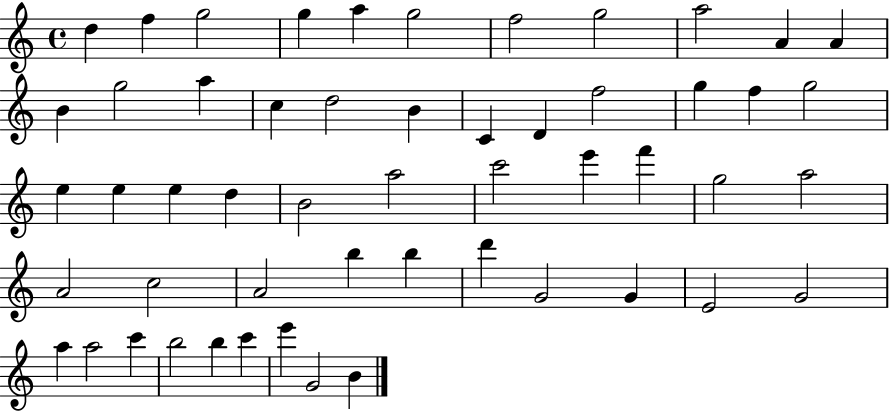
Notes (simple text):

D5/q F5/q G5/h G5/q A5/q G5/h F5/h G5/h A5/h A4/q A4/q B4/q G5/h A5/q C5/q D5/h B4/q C4/q D4/q F5/h G5/q F5/q G5/h E5/q E5/q E5/q D5/q B4/h A5/h C6/h E6/q F6/q G5/h A5/h A4/h C5/h A4/h B5/q B5/q D6/q G4/h G4/q E4/h G4/h A5/q A5/h C6/q B5/h B5/q C6/q E6/q G4/h B4/q